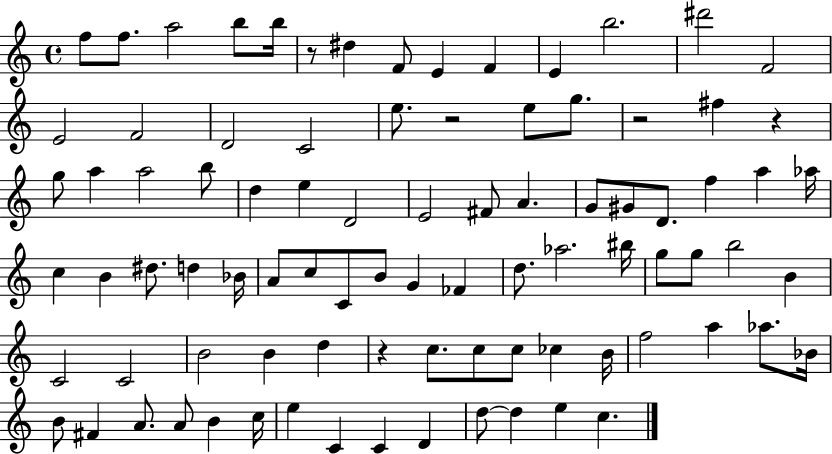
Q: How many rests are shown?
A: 5